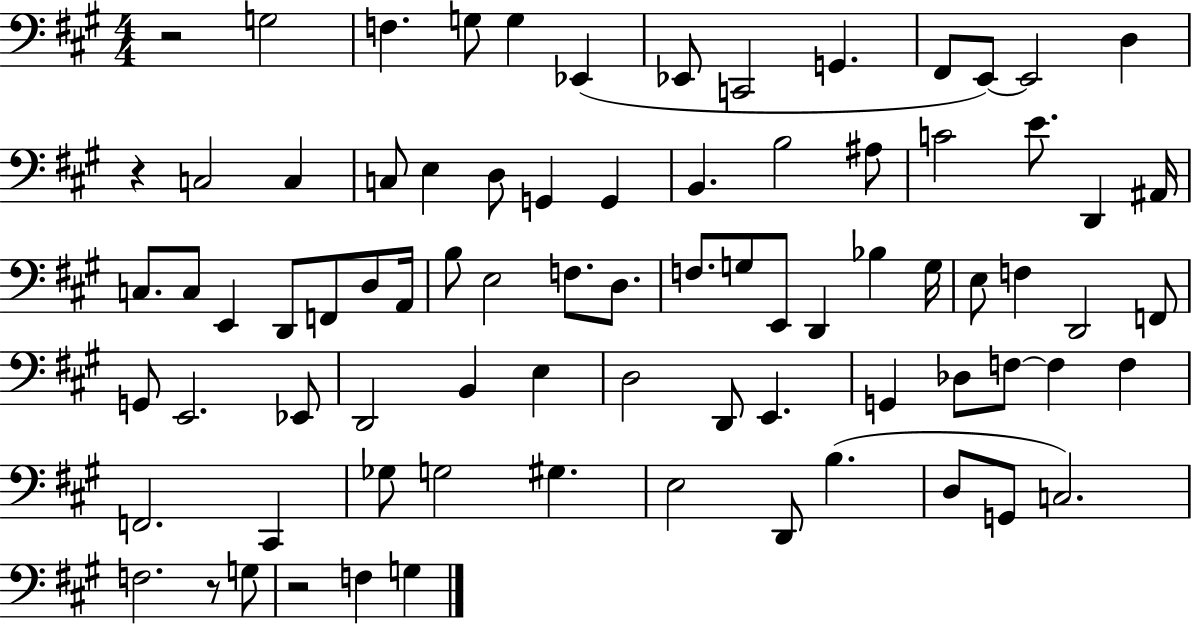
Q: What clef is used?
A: bass